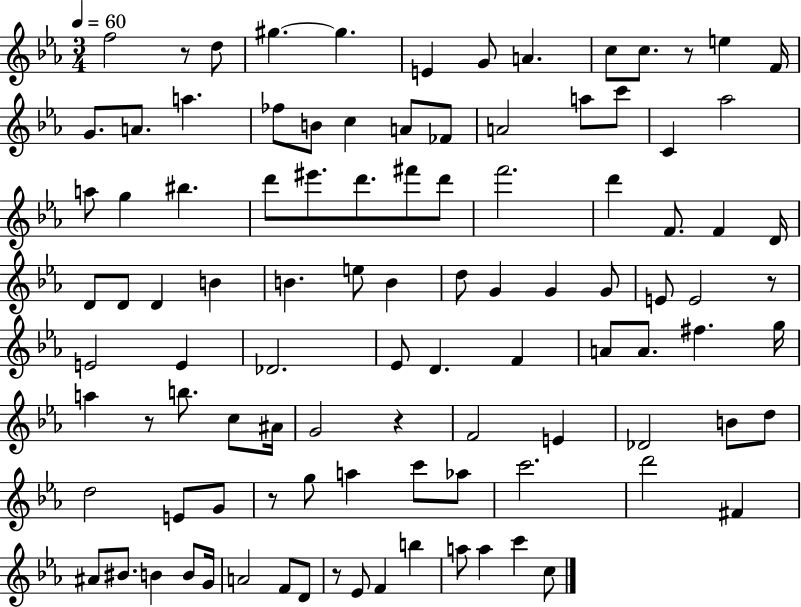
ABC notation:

X:1
T:
M:3/4
L:1/8
Q:1/4=60
K:Eb
f4 z d | ^g3- ^g3 | =E2 G =A3 | c c3/2 z =e2 F/2 |
G3/2 =A3/2 =a3 | _f =B c2 =A _F | =A4 =a c' | C2 a4 |
=a g2 ^b3 | d' ^e'3/2 d'3/2 ^f' d' | f'6 | d'2 F3/2 F2 D/2 |
D D D2 =B2 | =B3 =e =B2 | d G2 G2 G | =E =E4 z |
=E4 =E2 | _D6 | E D3 F2 | =A =A3/2 ^f3 g/2 |
=a2 z =b3/2 c ^A/2 | G4 z2 | F4 =E2 | _D4 =B =d |
d4 =E G | z g =a2 c' _a | c'6 | d'4 ^F2 |
^A ^B3/2 =B2 =B G/2 | =A4 F D | z E F2 =b2 | =a =a2 c'2 c |]